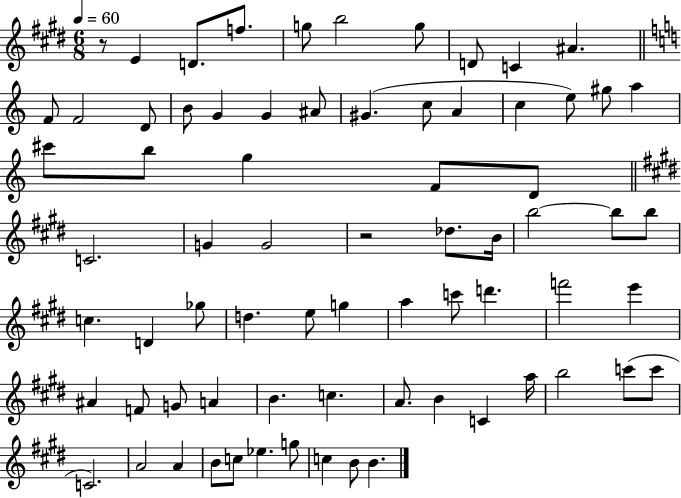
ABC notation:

X:1
T:
M:6/8
L:1/8
Q:1/4=60
K:E
z E2 =D3/2 =f3/2 | =g b4 =g | =D =C2 ^A3 ||
K:Am
F F4 D | B G2 G2 ^A | (^G3 c A2 | c2 e) ^g a2 |
^c' b g2 F D ||
K:E
=C6 | =G2 =G4 | z4 _d3/2 B/2 | b4- b b |
=c3 =D2 _g | =d3 e =g2 | a2 =c' =d'3 | =f'4 e'2 |
^A2 =F =G =A2 | B3 =c3 | A3/2 B2 =C2 a/2 | b4 (=c' =c' |
=C6) | A4 A2 | B =c _e3 =g | =c2 B B3 |]